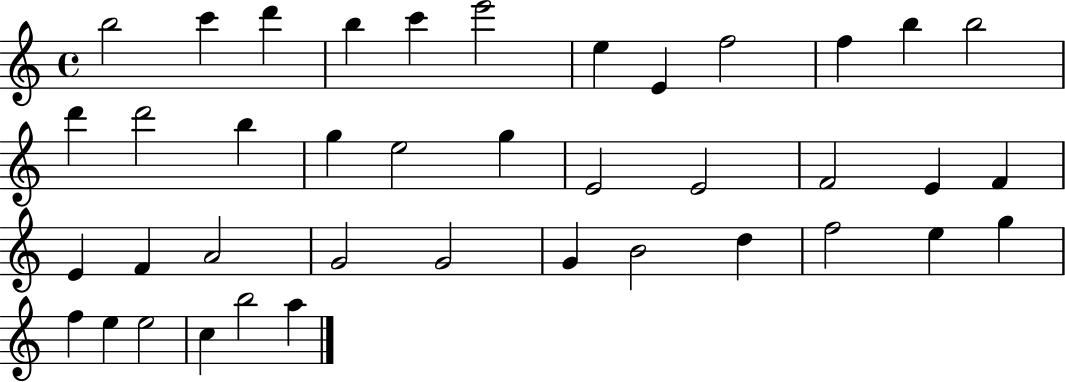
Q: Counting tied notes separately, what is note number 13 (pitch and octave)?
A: D6